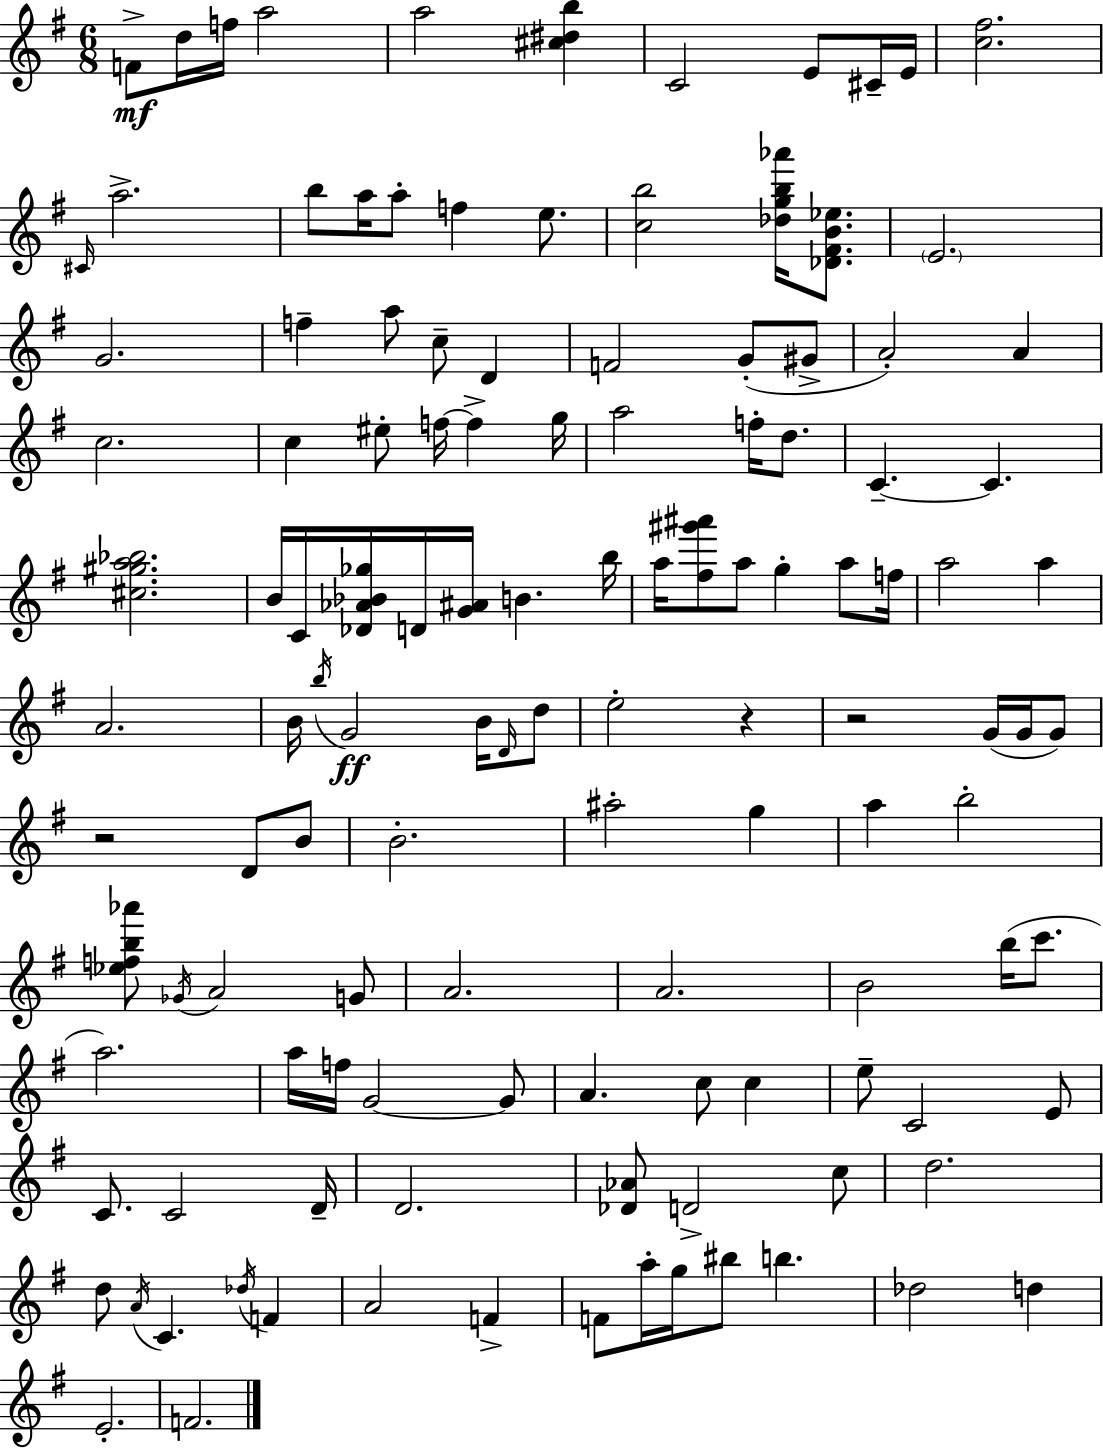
X:1
T:
M:6/8
L:1/8
K:G
!mf!!accent!=F d/2 =f/2 a4 | a4 [^c^db]2 | C4 E !tenuto!^C/2 E/2 | [cf]6 |
{^C/2} !accent!a6 | b a/2 .a =f2 e3/2 | [cb]4 [_dgb_a']/2 [_DFB_e]3/2 | E6 |
G6 | !tenuto!=f2 a !tenuto!c D2 | =F4 (.G !accent!^G | .A4) A2 |
c6 | c2 .^e =f/2- !accent!=f2 g/2 | a4 .=f/2 d3/2 | !tenuto!C3- C3 |
[^c^ga_b]6 | B/2 C/2 [_D_A_B_g]/2 =D/2 [=G^A]/2 =B3 =b/2 | a/2 [f^g'^a'] =a .=g2 =a =f/2 | a4 a2 |
A6 | B/2 {/b/2} !ff!G4 B/2 {D/2} d | .e4 z2 | z4 (G/2 G/2 G) |
z4 D B | .B6 | .^a4 g2 | a2 .b4 |
[_e=fb_a'] {/_G/2} =A4 =G | A6 | A6 | B4 (b/2 c'3/2 |
a6) | a/2 =f/2 G4- G | A3 c c2 | !tenuto!e C4 E |
C3/2 C4 !tenuto!D/2 | D6 | [_D_A] !accent!=D4 c | d6 |
d {/A/2} C3 {/_d/2} =F2 | A4 !accent!=F2 | =F .a/2 g/2 ^b =b3 | _d4 =d2 |
.E6 | =F6 |]